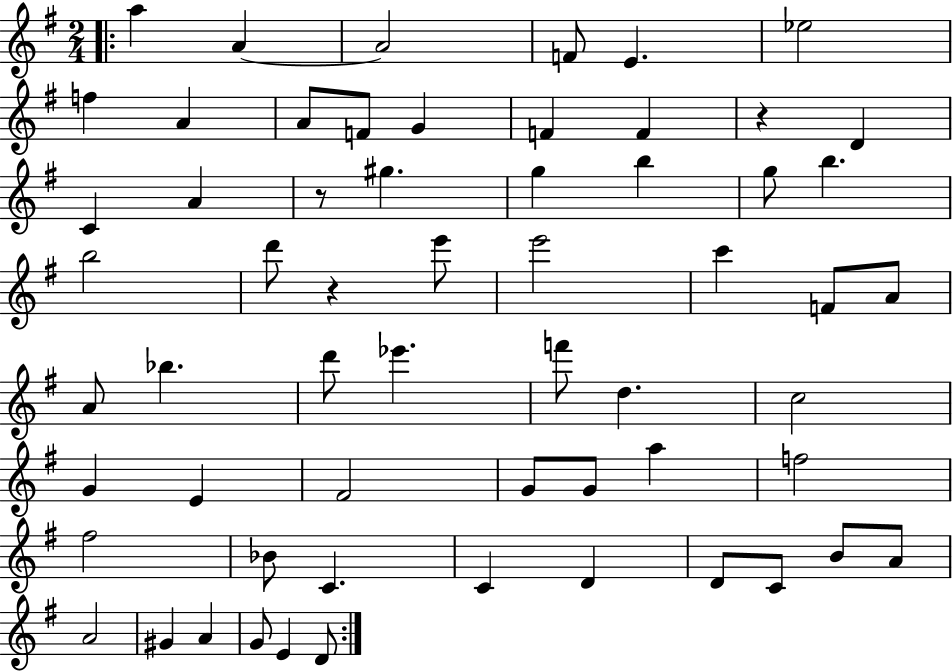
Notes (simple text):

A5/q A4/q A4/h F4/e E4/q. Eb5/h F5/q A4/q A4/e F4/e G4/q F4/q F4/q R/q D4/q C4/q A4/q R/e G#5/q. G5/q B5/q G5/e B5/q. B5/h D6/e R/q E6/e E6/h C6/q F4/e A4/e A4/e Bb5/q. D6/e Eb6/q. F6/e D5/q. C5/h G4/q E4/q F#4/h G4/e G4/e A5/q F5/h F#5/h Bb4/e C4/q. C4/q D4/q D4/e C4/e B4/e A4/e A4/h G#4/q A4/q G4/e E4/q D4/e